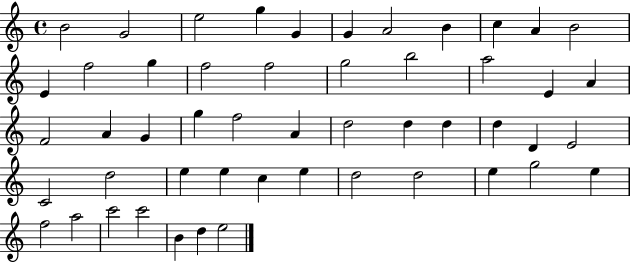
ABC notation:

X:1
T:
M:C
L:1/8
K:C
B4 G4 | e4 g2 G2 | G2 A4 B2 | c2 A2 B4 |
E2 f4 g2 | f4 f4 | g4 b4 | a4 E2 A2 |
F4 A2 G2 | g2 f4 A2 | d4 d2 d2 | d2 D2 E4 |
C4 d4 | e2 e2 c2 e2 | d4 d4 | e2 g4 e2 |
f4 a4 | c'4 c'4 | B2 d2 e4 |]